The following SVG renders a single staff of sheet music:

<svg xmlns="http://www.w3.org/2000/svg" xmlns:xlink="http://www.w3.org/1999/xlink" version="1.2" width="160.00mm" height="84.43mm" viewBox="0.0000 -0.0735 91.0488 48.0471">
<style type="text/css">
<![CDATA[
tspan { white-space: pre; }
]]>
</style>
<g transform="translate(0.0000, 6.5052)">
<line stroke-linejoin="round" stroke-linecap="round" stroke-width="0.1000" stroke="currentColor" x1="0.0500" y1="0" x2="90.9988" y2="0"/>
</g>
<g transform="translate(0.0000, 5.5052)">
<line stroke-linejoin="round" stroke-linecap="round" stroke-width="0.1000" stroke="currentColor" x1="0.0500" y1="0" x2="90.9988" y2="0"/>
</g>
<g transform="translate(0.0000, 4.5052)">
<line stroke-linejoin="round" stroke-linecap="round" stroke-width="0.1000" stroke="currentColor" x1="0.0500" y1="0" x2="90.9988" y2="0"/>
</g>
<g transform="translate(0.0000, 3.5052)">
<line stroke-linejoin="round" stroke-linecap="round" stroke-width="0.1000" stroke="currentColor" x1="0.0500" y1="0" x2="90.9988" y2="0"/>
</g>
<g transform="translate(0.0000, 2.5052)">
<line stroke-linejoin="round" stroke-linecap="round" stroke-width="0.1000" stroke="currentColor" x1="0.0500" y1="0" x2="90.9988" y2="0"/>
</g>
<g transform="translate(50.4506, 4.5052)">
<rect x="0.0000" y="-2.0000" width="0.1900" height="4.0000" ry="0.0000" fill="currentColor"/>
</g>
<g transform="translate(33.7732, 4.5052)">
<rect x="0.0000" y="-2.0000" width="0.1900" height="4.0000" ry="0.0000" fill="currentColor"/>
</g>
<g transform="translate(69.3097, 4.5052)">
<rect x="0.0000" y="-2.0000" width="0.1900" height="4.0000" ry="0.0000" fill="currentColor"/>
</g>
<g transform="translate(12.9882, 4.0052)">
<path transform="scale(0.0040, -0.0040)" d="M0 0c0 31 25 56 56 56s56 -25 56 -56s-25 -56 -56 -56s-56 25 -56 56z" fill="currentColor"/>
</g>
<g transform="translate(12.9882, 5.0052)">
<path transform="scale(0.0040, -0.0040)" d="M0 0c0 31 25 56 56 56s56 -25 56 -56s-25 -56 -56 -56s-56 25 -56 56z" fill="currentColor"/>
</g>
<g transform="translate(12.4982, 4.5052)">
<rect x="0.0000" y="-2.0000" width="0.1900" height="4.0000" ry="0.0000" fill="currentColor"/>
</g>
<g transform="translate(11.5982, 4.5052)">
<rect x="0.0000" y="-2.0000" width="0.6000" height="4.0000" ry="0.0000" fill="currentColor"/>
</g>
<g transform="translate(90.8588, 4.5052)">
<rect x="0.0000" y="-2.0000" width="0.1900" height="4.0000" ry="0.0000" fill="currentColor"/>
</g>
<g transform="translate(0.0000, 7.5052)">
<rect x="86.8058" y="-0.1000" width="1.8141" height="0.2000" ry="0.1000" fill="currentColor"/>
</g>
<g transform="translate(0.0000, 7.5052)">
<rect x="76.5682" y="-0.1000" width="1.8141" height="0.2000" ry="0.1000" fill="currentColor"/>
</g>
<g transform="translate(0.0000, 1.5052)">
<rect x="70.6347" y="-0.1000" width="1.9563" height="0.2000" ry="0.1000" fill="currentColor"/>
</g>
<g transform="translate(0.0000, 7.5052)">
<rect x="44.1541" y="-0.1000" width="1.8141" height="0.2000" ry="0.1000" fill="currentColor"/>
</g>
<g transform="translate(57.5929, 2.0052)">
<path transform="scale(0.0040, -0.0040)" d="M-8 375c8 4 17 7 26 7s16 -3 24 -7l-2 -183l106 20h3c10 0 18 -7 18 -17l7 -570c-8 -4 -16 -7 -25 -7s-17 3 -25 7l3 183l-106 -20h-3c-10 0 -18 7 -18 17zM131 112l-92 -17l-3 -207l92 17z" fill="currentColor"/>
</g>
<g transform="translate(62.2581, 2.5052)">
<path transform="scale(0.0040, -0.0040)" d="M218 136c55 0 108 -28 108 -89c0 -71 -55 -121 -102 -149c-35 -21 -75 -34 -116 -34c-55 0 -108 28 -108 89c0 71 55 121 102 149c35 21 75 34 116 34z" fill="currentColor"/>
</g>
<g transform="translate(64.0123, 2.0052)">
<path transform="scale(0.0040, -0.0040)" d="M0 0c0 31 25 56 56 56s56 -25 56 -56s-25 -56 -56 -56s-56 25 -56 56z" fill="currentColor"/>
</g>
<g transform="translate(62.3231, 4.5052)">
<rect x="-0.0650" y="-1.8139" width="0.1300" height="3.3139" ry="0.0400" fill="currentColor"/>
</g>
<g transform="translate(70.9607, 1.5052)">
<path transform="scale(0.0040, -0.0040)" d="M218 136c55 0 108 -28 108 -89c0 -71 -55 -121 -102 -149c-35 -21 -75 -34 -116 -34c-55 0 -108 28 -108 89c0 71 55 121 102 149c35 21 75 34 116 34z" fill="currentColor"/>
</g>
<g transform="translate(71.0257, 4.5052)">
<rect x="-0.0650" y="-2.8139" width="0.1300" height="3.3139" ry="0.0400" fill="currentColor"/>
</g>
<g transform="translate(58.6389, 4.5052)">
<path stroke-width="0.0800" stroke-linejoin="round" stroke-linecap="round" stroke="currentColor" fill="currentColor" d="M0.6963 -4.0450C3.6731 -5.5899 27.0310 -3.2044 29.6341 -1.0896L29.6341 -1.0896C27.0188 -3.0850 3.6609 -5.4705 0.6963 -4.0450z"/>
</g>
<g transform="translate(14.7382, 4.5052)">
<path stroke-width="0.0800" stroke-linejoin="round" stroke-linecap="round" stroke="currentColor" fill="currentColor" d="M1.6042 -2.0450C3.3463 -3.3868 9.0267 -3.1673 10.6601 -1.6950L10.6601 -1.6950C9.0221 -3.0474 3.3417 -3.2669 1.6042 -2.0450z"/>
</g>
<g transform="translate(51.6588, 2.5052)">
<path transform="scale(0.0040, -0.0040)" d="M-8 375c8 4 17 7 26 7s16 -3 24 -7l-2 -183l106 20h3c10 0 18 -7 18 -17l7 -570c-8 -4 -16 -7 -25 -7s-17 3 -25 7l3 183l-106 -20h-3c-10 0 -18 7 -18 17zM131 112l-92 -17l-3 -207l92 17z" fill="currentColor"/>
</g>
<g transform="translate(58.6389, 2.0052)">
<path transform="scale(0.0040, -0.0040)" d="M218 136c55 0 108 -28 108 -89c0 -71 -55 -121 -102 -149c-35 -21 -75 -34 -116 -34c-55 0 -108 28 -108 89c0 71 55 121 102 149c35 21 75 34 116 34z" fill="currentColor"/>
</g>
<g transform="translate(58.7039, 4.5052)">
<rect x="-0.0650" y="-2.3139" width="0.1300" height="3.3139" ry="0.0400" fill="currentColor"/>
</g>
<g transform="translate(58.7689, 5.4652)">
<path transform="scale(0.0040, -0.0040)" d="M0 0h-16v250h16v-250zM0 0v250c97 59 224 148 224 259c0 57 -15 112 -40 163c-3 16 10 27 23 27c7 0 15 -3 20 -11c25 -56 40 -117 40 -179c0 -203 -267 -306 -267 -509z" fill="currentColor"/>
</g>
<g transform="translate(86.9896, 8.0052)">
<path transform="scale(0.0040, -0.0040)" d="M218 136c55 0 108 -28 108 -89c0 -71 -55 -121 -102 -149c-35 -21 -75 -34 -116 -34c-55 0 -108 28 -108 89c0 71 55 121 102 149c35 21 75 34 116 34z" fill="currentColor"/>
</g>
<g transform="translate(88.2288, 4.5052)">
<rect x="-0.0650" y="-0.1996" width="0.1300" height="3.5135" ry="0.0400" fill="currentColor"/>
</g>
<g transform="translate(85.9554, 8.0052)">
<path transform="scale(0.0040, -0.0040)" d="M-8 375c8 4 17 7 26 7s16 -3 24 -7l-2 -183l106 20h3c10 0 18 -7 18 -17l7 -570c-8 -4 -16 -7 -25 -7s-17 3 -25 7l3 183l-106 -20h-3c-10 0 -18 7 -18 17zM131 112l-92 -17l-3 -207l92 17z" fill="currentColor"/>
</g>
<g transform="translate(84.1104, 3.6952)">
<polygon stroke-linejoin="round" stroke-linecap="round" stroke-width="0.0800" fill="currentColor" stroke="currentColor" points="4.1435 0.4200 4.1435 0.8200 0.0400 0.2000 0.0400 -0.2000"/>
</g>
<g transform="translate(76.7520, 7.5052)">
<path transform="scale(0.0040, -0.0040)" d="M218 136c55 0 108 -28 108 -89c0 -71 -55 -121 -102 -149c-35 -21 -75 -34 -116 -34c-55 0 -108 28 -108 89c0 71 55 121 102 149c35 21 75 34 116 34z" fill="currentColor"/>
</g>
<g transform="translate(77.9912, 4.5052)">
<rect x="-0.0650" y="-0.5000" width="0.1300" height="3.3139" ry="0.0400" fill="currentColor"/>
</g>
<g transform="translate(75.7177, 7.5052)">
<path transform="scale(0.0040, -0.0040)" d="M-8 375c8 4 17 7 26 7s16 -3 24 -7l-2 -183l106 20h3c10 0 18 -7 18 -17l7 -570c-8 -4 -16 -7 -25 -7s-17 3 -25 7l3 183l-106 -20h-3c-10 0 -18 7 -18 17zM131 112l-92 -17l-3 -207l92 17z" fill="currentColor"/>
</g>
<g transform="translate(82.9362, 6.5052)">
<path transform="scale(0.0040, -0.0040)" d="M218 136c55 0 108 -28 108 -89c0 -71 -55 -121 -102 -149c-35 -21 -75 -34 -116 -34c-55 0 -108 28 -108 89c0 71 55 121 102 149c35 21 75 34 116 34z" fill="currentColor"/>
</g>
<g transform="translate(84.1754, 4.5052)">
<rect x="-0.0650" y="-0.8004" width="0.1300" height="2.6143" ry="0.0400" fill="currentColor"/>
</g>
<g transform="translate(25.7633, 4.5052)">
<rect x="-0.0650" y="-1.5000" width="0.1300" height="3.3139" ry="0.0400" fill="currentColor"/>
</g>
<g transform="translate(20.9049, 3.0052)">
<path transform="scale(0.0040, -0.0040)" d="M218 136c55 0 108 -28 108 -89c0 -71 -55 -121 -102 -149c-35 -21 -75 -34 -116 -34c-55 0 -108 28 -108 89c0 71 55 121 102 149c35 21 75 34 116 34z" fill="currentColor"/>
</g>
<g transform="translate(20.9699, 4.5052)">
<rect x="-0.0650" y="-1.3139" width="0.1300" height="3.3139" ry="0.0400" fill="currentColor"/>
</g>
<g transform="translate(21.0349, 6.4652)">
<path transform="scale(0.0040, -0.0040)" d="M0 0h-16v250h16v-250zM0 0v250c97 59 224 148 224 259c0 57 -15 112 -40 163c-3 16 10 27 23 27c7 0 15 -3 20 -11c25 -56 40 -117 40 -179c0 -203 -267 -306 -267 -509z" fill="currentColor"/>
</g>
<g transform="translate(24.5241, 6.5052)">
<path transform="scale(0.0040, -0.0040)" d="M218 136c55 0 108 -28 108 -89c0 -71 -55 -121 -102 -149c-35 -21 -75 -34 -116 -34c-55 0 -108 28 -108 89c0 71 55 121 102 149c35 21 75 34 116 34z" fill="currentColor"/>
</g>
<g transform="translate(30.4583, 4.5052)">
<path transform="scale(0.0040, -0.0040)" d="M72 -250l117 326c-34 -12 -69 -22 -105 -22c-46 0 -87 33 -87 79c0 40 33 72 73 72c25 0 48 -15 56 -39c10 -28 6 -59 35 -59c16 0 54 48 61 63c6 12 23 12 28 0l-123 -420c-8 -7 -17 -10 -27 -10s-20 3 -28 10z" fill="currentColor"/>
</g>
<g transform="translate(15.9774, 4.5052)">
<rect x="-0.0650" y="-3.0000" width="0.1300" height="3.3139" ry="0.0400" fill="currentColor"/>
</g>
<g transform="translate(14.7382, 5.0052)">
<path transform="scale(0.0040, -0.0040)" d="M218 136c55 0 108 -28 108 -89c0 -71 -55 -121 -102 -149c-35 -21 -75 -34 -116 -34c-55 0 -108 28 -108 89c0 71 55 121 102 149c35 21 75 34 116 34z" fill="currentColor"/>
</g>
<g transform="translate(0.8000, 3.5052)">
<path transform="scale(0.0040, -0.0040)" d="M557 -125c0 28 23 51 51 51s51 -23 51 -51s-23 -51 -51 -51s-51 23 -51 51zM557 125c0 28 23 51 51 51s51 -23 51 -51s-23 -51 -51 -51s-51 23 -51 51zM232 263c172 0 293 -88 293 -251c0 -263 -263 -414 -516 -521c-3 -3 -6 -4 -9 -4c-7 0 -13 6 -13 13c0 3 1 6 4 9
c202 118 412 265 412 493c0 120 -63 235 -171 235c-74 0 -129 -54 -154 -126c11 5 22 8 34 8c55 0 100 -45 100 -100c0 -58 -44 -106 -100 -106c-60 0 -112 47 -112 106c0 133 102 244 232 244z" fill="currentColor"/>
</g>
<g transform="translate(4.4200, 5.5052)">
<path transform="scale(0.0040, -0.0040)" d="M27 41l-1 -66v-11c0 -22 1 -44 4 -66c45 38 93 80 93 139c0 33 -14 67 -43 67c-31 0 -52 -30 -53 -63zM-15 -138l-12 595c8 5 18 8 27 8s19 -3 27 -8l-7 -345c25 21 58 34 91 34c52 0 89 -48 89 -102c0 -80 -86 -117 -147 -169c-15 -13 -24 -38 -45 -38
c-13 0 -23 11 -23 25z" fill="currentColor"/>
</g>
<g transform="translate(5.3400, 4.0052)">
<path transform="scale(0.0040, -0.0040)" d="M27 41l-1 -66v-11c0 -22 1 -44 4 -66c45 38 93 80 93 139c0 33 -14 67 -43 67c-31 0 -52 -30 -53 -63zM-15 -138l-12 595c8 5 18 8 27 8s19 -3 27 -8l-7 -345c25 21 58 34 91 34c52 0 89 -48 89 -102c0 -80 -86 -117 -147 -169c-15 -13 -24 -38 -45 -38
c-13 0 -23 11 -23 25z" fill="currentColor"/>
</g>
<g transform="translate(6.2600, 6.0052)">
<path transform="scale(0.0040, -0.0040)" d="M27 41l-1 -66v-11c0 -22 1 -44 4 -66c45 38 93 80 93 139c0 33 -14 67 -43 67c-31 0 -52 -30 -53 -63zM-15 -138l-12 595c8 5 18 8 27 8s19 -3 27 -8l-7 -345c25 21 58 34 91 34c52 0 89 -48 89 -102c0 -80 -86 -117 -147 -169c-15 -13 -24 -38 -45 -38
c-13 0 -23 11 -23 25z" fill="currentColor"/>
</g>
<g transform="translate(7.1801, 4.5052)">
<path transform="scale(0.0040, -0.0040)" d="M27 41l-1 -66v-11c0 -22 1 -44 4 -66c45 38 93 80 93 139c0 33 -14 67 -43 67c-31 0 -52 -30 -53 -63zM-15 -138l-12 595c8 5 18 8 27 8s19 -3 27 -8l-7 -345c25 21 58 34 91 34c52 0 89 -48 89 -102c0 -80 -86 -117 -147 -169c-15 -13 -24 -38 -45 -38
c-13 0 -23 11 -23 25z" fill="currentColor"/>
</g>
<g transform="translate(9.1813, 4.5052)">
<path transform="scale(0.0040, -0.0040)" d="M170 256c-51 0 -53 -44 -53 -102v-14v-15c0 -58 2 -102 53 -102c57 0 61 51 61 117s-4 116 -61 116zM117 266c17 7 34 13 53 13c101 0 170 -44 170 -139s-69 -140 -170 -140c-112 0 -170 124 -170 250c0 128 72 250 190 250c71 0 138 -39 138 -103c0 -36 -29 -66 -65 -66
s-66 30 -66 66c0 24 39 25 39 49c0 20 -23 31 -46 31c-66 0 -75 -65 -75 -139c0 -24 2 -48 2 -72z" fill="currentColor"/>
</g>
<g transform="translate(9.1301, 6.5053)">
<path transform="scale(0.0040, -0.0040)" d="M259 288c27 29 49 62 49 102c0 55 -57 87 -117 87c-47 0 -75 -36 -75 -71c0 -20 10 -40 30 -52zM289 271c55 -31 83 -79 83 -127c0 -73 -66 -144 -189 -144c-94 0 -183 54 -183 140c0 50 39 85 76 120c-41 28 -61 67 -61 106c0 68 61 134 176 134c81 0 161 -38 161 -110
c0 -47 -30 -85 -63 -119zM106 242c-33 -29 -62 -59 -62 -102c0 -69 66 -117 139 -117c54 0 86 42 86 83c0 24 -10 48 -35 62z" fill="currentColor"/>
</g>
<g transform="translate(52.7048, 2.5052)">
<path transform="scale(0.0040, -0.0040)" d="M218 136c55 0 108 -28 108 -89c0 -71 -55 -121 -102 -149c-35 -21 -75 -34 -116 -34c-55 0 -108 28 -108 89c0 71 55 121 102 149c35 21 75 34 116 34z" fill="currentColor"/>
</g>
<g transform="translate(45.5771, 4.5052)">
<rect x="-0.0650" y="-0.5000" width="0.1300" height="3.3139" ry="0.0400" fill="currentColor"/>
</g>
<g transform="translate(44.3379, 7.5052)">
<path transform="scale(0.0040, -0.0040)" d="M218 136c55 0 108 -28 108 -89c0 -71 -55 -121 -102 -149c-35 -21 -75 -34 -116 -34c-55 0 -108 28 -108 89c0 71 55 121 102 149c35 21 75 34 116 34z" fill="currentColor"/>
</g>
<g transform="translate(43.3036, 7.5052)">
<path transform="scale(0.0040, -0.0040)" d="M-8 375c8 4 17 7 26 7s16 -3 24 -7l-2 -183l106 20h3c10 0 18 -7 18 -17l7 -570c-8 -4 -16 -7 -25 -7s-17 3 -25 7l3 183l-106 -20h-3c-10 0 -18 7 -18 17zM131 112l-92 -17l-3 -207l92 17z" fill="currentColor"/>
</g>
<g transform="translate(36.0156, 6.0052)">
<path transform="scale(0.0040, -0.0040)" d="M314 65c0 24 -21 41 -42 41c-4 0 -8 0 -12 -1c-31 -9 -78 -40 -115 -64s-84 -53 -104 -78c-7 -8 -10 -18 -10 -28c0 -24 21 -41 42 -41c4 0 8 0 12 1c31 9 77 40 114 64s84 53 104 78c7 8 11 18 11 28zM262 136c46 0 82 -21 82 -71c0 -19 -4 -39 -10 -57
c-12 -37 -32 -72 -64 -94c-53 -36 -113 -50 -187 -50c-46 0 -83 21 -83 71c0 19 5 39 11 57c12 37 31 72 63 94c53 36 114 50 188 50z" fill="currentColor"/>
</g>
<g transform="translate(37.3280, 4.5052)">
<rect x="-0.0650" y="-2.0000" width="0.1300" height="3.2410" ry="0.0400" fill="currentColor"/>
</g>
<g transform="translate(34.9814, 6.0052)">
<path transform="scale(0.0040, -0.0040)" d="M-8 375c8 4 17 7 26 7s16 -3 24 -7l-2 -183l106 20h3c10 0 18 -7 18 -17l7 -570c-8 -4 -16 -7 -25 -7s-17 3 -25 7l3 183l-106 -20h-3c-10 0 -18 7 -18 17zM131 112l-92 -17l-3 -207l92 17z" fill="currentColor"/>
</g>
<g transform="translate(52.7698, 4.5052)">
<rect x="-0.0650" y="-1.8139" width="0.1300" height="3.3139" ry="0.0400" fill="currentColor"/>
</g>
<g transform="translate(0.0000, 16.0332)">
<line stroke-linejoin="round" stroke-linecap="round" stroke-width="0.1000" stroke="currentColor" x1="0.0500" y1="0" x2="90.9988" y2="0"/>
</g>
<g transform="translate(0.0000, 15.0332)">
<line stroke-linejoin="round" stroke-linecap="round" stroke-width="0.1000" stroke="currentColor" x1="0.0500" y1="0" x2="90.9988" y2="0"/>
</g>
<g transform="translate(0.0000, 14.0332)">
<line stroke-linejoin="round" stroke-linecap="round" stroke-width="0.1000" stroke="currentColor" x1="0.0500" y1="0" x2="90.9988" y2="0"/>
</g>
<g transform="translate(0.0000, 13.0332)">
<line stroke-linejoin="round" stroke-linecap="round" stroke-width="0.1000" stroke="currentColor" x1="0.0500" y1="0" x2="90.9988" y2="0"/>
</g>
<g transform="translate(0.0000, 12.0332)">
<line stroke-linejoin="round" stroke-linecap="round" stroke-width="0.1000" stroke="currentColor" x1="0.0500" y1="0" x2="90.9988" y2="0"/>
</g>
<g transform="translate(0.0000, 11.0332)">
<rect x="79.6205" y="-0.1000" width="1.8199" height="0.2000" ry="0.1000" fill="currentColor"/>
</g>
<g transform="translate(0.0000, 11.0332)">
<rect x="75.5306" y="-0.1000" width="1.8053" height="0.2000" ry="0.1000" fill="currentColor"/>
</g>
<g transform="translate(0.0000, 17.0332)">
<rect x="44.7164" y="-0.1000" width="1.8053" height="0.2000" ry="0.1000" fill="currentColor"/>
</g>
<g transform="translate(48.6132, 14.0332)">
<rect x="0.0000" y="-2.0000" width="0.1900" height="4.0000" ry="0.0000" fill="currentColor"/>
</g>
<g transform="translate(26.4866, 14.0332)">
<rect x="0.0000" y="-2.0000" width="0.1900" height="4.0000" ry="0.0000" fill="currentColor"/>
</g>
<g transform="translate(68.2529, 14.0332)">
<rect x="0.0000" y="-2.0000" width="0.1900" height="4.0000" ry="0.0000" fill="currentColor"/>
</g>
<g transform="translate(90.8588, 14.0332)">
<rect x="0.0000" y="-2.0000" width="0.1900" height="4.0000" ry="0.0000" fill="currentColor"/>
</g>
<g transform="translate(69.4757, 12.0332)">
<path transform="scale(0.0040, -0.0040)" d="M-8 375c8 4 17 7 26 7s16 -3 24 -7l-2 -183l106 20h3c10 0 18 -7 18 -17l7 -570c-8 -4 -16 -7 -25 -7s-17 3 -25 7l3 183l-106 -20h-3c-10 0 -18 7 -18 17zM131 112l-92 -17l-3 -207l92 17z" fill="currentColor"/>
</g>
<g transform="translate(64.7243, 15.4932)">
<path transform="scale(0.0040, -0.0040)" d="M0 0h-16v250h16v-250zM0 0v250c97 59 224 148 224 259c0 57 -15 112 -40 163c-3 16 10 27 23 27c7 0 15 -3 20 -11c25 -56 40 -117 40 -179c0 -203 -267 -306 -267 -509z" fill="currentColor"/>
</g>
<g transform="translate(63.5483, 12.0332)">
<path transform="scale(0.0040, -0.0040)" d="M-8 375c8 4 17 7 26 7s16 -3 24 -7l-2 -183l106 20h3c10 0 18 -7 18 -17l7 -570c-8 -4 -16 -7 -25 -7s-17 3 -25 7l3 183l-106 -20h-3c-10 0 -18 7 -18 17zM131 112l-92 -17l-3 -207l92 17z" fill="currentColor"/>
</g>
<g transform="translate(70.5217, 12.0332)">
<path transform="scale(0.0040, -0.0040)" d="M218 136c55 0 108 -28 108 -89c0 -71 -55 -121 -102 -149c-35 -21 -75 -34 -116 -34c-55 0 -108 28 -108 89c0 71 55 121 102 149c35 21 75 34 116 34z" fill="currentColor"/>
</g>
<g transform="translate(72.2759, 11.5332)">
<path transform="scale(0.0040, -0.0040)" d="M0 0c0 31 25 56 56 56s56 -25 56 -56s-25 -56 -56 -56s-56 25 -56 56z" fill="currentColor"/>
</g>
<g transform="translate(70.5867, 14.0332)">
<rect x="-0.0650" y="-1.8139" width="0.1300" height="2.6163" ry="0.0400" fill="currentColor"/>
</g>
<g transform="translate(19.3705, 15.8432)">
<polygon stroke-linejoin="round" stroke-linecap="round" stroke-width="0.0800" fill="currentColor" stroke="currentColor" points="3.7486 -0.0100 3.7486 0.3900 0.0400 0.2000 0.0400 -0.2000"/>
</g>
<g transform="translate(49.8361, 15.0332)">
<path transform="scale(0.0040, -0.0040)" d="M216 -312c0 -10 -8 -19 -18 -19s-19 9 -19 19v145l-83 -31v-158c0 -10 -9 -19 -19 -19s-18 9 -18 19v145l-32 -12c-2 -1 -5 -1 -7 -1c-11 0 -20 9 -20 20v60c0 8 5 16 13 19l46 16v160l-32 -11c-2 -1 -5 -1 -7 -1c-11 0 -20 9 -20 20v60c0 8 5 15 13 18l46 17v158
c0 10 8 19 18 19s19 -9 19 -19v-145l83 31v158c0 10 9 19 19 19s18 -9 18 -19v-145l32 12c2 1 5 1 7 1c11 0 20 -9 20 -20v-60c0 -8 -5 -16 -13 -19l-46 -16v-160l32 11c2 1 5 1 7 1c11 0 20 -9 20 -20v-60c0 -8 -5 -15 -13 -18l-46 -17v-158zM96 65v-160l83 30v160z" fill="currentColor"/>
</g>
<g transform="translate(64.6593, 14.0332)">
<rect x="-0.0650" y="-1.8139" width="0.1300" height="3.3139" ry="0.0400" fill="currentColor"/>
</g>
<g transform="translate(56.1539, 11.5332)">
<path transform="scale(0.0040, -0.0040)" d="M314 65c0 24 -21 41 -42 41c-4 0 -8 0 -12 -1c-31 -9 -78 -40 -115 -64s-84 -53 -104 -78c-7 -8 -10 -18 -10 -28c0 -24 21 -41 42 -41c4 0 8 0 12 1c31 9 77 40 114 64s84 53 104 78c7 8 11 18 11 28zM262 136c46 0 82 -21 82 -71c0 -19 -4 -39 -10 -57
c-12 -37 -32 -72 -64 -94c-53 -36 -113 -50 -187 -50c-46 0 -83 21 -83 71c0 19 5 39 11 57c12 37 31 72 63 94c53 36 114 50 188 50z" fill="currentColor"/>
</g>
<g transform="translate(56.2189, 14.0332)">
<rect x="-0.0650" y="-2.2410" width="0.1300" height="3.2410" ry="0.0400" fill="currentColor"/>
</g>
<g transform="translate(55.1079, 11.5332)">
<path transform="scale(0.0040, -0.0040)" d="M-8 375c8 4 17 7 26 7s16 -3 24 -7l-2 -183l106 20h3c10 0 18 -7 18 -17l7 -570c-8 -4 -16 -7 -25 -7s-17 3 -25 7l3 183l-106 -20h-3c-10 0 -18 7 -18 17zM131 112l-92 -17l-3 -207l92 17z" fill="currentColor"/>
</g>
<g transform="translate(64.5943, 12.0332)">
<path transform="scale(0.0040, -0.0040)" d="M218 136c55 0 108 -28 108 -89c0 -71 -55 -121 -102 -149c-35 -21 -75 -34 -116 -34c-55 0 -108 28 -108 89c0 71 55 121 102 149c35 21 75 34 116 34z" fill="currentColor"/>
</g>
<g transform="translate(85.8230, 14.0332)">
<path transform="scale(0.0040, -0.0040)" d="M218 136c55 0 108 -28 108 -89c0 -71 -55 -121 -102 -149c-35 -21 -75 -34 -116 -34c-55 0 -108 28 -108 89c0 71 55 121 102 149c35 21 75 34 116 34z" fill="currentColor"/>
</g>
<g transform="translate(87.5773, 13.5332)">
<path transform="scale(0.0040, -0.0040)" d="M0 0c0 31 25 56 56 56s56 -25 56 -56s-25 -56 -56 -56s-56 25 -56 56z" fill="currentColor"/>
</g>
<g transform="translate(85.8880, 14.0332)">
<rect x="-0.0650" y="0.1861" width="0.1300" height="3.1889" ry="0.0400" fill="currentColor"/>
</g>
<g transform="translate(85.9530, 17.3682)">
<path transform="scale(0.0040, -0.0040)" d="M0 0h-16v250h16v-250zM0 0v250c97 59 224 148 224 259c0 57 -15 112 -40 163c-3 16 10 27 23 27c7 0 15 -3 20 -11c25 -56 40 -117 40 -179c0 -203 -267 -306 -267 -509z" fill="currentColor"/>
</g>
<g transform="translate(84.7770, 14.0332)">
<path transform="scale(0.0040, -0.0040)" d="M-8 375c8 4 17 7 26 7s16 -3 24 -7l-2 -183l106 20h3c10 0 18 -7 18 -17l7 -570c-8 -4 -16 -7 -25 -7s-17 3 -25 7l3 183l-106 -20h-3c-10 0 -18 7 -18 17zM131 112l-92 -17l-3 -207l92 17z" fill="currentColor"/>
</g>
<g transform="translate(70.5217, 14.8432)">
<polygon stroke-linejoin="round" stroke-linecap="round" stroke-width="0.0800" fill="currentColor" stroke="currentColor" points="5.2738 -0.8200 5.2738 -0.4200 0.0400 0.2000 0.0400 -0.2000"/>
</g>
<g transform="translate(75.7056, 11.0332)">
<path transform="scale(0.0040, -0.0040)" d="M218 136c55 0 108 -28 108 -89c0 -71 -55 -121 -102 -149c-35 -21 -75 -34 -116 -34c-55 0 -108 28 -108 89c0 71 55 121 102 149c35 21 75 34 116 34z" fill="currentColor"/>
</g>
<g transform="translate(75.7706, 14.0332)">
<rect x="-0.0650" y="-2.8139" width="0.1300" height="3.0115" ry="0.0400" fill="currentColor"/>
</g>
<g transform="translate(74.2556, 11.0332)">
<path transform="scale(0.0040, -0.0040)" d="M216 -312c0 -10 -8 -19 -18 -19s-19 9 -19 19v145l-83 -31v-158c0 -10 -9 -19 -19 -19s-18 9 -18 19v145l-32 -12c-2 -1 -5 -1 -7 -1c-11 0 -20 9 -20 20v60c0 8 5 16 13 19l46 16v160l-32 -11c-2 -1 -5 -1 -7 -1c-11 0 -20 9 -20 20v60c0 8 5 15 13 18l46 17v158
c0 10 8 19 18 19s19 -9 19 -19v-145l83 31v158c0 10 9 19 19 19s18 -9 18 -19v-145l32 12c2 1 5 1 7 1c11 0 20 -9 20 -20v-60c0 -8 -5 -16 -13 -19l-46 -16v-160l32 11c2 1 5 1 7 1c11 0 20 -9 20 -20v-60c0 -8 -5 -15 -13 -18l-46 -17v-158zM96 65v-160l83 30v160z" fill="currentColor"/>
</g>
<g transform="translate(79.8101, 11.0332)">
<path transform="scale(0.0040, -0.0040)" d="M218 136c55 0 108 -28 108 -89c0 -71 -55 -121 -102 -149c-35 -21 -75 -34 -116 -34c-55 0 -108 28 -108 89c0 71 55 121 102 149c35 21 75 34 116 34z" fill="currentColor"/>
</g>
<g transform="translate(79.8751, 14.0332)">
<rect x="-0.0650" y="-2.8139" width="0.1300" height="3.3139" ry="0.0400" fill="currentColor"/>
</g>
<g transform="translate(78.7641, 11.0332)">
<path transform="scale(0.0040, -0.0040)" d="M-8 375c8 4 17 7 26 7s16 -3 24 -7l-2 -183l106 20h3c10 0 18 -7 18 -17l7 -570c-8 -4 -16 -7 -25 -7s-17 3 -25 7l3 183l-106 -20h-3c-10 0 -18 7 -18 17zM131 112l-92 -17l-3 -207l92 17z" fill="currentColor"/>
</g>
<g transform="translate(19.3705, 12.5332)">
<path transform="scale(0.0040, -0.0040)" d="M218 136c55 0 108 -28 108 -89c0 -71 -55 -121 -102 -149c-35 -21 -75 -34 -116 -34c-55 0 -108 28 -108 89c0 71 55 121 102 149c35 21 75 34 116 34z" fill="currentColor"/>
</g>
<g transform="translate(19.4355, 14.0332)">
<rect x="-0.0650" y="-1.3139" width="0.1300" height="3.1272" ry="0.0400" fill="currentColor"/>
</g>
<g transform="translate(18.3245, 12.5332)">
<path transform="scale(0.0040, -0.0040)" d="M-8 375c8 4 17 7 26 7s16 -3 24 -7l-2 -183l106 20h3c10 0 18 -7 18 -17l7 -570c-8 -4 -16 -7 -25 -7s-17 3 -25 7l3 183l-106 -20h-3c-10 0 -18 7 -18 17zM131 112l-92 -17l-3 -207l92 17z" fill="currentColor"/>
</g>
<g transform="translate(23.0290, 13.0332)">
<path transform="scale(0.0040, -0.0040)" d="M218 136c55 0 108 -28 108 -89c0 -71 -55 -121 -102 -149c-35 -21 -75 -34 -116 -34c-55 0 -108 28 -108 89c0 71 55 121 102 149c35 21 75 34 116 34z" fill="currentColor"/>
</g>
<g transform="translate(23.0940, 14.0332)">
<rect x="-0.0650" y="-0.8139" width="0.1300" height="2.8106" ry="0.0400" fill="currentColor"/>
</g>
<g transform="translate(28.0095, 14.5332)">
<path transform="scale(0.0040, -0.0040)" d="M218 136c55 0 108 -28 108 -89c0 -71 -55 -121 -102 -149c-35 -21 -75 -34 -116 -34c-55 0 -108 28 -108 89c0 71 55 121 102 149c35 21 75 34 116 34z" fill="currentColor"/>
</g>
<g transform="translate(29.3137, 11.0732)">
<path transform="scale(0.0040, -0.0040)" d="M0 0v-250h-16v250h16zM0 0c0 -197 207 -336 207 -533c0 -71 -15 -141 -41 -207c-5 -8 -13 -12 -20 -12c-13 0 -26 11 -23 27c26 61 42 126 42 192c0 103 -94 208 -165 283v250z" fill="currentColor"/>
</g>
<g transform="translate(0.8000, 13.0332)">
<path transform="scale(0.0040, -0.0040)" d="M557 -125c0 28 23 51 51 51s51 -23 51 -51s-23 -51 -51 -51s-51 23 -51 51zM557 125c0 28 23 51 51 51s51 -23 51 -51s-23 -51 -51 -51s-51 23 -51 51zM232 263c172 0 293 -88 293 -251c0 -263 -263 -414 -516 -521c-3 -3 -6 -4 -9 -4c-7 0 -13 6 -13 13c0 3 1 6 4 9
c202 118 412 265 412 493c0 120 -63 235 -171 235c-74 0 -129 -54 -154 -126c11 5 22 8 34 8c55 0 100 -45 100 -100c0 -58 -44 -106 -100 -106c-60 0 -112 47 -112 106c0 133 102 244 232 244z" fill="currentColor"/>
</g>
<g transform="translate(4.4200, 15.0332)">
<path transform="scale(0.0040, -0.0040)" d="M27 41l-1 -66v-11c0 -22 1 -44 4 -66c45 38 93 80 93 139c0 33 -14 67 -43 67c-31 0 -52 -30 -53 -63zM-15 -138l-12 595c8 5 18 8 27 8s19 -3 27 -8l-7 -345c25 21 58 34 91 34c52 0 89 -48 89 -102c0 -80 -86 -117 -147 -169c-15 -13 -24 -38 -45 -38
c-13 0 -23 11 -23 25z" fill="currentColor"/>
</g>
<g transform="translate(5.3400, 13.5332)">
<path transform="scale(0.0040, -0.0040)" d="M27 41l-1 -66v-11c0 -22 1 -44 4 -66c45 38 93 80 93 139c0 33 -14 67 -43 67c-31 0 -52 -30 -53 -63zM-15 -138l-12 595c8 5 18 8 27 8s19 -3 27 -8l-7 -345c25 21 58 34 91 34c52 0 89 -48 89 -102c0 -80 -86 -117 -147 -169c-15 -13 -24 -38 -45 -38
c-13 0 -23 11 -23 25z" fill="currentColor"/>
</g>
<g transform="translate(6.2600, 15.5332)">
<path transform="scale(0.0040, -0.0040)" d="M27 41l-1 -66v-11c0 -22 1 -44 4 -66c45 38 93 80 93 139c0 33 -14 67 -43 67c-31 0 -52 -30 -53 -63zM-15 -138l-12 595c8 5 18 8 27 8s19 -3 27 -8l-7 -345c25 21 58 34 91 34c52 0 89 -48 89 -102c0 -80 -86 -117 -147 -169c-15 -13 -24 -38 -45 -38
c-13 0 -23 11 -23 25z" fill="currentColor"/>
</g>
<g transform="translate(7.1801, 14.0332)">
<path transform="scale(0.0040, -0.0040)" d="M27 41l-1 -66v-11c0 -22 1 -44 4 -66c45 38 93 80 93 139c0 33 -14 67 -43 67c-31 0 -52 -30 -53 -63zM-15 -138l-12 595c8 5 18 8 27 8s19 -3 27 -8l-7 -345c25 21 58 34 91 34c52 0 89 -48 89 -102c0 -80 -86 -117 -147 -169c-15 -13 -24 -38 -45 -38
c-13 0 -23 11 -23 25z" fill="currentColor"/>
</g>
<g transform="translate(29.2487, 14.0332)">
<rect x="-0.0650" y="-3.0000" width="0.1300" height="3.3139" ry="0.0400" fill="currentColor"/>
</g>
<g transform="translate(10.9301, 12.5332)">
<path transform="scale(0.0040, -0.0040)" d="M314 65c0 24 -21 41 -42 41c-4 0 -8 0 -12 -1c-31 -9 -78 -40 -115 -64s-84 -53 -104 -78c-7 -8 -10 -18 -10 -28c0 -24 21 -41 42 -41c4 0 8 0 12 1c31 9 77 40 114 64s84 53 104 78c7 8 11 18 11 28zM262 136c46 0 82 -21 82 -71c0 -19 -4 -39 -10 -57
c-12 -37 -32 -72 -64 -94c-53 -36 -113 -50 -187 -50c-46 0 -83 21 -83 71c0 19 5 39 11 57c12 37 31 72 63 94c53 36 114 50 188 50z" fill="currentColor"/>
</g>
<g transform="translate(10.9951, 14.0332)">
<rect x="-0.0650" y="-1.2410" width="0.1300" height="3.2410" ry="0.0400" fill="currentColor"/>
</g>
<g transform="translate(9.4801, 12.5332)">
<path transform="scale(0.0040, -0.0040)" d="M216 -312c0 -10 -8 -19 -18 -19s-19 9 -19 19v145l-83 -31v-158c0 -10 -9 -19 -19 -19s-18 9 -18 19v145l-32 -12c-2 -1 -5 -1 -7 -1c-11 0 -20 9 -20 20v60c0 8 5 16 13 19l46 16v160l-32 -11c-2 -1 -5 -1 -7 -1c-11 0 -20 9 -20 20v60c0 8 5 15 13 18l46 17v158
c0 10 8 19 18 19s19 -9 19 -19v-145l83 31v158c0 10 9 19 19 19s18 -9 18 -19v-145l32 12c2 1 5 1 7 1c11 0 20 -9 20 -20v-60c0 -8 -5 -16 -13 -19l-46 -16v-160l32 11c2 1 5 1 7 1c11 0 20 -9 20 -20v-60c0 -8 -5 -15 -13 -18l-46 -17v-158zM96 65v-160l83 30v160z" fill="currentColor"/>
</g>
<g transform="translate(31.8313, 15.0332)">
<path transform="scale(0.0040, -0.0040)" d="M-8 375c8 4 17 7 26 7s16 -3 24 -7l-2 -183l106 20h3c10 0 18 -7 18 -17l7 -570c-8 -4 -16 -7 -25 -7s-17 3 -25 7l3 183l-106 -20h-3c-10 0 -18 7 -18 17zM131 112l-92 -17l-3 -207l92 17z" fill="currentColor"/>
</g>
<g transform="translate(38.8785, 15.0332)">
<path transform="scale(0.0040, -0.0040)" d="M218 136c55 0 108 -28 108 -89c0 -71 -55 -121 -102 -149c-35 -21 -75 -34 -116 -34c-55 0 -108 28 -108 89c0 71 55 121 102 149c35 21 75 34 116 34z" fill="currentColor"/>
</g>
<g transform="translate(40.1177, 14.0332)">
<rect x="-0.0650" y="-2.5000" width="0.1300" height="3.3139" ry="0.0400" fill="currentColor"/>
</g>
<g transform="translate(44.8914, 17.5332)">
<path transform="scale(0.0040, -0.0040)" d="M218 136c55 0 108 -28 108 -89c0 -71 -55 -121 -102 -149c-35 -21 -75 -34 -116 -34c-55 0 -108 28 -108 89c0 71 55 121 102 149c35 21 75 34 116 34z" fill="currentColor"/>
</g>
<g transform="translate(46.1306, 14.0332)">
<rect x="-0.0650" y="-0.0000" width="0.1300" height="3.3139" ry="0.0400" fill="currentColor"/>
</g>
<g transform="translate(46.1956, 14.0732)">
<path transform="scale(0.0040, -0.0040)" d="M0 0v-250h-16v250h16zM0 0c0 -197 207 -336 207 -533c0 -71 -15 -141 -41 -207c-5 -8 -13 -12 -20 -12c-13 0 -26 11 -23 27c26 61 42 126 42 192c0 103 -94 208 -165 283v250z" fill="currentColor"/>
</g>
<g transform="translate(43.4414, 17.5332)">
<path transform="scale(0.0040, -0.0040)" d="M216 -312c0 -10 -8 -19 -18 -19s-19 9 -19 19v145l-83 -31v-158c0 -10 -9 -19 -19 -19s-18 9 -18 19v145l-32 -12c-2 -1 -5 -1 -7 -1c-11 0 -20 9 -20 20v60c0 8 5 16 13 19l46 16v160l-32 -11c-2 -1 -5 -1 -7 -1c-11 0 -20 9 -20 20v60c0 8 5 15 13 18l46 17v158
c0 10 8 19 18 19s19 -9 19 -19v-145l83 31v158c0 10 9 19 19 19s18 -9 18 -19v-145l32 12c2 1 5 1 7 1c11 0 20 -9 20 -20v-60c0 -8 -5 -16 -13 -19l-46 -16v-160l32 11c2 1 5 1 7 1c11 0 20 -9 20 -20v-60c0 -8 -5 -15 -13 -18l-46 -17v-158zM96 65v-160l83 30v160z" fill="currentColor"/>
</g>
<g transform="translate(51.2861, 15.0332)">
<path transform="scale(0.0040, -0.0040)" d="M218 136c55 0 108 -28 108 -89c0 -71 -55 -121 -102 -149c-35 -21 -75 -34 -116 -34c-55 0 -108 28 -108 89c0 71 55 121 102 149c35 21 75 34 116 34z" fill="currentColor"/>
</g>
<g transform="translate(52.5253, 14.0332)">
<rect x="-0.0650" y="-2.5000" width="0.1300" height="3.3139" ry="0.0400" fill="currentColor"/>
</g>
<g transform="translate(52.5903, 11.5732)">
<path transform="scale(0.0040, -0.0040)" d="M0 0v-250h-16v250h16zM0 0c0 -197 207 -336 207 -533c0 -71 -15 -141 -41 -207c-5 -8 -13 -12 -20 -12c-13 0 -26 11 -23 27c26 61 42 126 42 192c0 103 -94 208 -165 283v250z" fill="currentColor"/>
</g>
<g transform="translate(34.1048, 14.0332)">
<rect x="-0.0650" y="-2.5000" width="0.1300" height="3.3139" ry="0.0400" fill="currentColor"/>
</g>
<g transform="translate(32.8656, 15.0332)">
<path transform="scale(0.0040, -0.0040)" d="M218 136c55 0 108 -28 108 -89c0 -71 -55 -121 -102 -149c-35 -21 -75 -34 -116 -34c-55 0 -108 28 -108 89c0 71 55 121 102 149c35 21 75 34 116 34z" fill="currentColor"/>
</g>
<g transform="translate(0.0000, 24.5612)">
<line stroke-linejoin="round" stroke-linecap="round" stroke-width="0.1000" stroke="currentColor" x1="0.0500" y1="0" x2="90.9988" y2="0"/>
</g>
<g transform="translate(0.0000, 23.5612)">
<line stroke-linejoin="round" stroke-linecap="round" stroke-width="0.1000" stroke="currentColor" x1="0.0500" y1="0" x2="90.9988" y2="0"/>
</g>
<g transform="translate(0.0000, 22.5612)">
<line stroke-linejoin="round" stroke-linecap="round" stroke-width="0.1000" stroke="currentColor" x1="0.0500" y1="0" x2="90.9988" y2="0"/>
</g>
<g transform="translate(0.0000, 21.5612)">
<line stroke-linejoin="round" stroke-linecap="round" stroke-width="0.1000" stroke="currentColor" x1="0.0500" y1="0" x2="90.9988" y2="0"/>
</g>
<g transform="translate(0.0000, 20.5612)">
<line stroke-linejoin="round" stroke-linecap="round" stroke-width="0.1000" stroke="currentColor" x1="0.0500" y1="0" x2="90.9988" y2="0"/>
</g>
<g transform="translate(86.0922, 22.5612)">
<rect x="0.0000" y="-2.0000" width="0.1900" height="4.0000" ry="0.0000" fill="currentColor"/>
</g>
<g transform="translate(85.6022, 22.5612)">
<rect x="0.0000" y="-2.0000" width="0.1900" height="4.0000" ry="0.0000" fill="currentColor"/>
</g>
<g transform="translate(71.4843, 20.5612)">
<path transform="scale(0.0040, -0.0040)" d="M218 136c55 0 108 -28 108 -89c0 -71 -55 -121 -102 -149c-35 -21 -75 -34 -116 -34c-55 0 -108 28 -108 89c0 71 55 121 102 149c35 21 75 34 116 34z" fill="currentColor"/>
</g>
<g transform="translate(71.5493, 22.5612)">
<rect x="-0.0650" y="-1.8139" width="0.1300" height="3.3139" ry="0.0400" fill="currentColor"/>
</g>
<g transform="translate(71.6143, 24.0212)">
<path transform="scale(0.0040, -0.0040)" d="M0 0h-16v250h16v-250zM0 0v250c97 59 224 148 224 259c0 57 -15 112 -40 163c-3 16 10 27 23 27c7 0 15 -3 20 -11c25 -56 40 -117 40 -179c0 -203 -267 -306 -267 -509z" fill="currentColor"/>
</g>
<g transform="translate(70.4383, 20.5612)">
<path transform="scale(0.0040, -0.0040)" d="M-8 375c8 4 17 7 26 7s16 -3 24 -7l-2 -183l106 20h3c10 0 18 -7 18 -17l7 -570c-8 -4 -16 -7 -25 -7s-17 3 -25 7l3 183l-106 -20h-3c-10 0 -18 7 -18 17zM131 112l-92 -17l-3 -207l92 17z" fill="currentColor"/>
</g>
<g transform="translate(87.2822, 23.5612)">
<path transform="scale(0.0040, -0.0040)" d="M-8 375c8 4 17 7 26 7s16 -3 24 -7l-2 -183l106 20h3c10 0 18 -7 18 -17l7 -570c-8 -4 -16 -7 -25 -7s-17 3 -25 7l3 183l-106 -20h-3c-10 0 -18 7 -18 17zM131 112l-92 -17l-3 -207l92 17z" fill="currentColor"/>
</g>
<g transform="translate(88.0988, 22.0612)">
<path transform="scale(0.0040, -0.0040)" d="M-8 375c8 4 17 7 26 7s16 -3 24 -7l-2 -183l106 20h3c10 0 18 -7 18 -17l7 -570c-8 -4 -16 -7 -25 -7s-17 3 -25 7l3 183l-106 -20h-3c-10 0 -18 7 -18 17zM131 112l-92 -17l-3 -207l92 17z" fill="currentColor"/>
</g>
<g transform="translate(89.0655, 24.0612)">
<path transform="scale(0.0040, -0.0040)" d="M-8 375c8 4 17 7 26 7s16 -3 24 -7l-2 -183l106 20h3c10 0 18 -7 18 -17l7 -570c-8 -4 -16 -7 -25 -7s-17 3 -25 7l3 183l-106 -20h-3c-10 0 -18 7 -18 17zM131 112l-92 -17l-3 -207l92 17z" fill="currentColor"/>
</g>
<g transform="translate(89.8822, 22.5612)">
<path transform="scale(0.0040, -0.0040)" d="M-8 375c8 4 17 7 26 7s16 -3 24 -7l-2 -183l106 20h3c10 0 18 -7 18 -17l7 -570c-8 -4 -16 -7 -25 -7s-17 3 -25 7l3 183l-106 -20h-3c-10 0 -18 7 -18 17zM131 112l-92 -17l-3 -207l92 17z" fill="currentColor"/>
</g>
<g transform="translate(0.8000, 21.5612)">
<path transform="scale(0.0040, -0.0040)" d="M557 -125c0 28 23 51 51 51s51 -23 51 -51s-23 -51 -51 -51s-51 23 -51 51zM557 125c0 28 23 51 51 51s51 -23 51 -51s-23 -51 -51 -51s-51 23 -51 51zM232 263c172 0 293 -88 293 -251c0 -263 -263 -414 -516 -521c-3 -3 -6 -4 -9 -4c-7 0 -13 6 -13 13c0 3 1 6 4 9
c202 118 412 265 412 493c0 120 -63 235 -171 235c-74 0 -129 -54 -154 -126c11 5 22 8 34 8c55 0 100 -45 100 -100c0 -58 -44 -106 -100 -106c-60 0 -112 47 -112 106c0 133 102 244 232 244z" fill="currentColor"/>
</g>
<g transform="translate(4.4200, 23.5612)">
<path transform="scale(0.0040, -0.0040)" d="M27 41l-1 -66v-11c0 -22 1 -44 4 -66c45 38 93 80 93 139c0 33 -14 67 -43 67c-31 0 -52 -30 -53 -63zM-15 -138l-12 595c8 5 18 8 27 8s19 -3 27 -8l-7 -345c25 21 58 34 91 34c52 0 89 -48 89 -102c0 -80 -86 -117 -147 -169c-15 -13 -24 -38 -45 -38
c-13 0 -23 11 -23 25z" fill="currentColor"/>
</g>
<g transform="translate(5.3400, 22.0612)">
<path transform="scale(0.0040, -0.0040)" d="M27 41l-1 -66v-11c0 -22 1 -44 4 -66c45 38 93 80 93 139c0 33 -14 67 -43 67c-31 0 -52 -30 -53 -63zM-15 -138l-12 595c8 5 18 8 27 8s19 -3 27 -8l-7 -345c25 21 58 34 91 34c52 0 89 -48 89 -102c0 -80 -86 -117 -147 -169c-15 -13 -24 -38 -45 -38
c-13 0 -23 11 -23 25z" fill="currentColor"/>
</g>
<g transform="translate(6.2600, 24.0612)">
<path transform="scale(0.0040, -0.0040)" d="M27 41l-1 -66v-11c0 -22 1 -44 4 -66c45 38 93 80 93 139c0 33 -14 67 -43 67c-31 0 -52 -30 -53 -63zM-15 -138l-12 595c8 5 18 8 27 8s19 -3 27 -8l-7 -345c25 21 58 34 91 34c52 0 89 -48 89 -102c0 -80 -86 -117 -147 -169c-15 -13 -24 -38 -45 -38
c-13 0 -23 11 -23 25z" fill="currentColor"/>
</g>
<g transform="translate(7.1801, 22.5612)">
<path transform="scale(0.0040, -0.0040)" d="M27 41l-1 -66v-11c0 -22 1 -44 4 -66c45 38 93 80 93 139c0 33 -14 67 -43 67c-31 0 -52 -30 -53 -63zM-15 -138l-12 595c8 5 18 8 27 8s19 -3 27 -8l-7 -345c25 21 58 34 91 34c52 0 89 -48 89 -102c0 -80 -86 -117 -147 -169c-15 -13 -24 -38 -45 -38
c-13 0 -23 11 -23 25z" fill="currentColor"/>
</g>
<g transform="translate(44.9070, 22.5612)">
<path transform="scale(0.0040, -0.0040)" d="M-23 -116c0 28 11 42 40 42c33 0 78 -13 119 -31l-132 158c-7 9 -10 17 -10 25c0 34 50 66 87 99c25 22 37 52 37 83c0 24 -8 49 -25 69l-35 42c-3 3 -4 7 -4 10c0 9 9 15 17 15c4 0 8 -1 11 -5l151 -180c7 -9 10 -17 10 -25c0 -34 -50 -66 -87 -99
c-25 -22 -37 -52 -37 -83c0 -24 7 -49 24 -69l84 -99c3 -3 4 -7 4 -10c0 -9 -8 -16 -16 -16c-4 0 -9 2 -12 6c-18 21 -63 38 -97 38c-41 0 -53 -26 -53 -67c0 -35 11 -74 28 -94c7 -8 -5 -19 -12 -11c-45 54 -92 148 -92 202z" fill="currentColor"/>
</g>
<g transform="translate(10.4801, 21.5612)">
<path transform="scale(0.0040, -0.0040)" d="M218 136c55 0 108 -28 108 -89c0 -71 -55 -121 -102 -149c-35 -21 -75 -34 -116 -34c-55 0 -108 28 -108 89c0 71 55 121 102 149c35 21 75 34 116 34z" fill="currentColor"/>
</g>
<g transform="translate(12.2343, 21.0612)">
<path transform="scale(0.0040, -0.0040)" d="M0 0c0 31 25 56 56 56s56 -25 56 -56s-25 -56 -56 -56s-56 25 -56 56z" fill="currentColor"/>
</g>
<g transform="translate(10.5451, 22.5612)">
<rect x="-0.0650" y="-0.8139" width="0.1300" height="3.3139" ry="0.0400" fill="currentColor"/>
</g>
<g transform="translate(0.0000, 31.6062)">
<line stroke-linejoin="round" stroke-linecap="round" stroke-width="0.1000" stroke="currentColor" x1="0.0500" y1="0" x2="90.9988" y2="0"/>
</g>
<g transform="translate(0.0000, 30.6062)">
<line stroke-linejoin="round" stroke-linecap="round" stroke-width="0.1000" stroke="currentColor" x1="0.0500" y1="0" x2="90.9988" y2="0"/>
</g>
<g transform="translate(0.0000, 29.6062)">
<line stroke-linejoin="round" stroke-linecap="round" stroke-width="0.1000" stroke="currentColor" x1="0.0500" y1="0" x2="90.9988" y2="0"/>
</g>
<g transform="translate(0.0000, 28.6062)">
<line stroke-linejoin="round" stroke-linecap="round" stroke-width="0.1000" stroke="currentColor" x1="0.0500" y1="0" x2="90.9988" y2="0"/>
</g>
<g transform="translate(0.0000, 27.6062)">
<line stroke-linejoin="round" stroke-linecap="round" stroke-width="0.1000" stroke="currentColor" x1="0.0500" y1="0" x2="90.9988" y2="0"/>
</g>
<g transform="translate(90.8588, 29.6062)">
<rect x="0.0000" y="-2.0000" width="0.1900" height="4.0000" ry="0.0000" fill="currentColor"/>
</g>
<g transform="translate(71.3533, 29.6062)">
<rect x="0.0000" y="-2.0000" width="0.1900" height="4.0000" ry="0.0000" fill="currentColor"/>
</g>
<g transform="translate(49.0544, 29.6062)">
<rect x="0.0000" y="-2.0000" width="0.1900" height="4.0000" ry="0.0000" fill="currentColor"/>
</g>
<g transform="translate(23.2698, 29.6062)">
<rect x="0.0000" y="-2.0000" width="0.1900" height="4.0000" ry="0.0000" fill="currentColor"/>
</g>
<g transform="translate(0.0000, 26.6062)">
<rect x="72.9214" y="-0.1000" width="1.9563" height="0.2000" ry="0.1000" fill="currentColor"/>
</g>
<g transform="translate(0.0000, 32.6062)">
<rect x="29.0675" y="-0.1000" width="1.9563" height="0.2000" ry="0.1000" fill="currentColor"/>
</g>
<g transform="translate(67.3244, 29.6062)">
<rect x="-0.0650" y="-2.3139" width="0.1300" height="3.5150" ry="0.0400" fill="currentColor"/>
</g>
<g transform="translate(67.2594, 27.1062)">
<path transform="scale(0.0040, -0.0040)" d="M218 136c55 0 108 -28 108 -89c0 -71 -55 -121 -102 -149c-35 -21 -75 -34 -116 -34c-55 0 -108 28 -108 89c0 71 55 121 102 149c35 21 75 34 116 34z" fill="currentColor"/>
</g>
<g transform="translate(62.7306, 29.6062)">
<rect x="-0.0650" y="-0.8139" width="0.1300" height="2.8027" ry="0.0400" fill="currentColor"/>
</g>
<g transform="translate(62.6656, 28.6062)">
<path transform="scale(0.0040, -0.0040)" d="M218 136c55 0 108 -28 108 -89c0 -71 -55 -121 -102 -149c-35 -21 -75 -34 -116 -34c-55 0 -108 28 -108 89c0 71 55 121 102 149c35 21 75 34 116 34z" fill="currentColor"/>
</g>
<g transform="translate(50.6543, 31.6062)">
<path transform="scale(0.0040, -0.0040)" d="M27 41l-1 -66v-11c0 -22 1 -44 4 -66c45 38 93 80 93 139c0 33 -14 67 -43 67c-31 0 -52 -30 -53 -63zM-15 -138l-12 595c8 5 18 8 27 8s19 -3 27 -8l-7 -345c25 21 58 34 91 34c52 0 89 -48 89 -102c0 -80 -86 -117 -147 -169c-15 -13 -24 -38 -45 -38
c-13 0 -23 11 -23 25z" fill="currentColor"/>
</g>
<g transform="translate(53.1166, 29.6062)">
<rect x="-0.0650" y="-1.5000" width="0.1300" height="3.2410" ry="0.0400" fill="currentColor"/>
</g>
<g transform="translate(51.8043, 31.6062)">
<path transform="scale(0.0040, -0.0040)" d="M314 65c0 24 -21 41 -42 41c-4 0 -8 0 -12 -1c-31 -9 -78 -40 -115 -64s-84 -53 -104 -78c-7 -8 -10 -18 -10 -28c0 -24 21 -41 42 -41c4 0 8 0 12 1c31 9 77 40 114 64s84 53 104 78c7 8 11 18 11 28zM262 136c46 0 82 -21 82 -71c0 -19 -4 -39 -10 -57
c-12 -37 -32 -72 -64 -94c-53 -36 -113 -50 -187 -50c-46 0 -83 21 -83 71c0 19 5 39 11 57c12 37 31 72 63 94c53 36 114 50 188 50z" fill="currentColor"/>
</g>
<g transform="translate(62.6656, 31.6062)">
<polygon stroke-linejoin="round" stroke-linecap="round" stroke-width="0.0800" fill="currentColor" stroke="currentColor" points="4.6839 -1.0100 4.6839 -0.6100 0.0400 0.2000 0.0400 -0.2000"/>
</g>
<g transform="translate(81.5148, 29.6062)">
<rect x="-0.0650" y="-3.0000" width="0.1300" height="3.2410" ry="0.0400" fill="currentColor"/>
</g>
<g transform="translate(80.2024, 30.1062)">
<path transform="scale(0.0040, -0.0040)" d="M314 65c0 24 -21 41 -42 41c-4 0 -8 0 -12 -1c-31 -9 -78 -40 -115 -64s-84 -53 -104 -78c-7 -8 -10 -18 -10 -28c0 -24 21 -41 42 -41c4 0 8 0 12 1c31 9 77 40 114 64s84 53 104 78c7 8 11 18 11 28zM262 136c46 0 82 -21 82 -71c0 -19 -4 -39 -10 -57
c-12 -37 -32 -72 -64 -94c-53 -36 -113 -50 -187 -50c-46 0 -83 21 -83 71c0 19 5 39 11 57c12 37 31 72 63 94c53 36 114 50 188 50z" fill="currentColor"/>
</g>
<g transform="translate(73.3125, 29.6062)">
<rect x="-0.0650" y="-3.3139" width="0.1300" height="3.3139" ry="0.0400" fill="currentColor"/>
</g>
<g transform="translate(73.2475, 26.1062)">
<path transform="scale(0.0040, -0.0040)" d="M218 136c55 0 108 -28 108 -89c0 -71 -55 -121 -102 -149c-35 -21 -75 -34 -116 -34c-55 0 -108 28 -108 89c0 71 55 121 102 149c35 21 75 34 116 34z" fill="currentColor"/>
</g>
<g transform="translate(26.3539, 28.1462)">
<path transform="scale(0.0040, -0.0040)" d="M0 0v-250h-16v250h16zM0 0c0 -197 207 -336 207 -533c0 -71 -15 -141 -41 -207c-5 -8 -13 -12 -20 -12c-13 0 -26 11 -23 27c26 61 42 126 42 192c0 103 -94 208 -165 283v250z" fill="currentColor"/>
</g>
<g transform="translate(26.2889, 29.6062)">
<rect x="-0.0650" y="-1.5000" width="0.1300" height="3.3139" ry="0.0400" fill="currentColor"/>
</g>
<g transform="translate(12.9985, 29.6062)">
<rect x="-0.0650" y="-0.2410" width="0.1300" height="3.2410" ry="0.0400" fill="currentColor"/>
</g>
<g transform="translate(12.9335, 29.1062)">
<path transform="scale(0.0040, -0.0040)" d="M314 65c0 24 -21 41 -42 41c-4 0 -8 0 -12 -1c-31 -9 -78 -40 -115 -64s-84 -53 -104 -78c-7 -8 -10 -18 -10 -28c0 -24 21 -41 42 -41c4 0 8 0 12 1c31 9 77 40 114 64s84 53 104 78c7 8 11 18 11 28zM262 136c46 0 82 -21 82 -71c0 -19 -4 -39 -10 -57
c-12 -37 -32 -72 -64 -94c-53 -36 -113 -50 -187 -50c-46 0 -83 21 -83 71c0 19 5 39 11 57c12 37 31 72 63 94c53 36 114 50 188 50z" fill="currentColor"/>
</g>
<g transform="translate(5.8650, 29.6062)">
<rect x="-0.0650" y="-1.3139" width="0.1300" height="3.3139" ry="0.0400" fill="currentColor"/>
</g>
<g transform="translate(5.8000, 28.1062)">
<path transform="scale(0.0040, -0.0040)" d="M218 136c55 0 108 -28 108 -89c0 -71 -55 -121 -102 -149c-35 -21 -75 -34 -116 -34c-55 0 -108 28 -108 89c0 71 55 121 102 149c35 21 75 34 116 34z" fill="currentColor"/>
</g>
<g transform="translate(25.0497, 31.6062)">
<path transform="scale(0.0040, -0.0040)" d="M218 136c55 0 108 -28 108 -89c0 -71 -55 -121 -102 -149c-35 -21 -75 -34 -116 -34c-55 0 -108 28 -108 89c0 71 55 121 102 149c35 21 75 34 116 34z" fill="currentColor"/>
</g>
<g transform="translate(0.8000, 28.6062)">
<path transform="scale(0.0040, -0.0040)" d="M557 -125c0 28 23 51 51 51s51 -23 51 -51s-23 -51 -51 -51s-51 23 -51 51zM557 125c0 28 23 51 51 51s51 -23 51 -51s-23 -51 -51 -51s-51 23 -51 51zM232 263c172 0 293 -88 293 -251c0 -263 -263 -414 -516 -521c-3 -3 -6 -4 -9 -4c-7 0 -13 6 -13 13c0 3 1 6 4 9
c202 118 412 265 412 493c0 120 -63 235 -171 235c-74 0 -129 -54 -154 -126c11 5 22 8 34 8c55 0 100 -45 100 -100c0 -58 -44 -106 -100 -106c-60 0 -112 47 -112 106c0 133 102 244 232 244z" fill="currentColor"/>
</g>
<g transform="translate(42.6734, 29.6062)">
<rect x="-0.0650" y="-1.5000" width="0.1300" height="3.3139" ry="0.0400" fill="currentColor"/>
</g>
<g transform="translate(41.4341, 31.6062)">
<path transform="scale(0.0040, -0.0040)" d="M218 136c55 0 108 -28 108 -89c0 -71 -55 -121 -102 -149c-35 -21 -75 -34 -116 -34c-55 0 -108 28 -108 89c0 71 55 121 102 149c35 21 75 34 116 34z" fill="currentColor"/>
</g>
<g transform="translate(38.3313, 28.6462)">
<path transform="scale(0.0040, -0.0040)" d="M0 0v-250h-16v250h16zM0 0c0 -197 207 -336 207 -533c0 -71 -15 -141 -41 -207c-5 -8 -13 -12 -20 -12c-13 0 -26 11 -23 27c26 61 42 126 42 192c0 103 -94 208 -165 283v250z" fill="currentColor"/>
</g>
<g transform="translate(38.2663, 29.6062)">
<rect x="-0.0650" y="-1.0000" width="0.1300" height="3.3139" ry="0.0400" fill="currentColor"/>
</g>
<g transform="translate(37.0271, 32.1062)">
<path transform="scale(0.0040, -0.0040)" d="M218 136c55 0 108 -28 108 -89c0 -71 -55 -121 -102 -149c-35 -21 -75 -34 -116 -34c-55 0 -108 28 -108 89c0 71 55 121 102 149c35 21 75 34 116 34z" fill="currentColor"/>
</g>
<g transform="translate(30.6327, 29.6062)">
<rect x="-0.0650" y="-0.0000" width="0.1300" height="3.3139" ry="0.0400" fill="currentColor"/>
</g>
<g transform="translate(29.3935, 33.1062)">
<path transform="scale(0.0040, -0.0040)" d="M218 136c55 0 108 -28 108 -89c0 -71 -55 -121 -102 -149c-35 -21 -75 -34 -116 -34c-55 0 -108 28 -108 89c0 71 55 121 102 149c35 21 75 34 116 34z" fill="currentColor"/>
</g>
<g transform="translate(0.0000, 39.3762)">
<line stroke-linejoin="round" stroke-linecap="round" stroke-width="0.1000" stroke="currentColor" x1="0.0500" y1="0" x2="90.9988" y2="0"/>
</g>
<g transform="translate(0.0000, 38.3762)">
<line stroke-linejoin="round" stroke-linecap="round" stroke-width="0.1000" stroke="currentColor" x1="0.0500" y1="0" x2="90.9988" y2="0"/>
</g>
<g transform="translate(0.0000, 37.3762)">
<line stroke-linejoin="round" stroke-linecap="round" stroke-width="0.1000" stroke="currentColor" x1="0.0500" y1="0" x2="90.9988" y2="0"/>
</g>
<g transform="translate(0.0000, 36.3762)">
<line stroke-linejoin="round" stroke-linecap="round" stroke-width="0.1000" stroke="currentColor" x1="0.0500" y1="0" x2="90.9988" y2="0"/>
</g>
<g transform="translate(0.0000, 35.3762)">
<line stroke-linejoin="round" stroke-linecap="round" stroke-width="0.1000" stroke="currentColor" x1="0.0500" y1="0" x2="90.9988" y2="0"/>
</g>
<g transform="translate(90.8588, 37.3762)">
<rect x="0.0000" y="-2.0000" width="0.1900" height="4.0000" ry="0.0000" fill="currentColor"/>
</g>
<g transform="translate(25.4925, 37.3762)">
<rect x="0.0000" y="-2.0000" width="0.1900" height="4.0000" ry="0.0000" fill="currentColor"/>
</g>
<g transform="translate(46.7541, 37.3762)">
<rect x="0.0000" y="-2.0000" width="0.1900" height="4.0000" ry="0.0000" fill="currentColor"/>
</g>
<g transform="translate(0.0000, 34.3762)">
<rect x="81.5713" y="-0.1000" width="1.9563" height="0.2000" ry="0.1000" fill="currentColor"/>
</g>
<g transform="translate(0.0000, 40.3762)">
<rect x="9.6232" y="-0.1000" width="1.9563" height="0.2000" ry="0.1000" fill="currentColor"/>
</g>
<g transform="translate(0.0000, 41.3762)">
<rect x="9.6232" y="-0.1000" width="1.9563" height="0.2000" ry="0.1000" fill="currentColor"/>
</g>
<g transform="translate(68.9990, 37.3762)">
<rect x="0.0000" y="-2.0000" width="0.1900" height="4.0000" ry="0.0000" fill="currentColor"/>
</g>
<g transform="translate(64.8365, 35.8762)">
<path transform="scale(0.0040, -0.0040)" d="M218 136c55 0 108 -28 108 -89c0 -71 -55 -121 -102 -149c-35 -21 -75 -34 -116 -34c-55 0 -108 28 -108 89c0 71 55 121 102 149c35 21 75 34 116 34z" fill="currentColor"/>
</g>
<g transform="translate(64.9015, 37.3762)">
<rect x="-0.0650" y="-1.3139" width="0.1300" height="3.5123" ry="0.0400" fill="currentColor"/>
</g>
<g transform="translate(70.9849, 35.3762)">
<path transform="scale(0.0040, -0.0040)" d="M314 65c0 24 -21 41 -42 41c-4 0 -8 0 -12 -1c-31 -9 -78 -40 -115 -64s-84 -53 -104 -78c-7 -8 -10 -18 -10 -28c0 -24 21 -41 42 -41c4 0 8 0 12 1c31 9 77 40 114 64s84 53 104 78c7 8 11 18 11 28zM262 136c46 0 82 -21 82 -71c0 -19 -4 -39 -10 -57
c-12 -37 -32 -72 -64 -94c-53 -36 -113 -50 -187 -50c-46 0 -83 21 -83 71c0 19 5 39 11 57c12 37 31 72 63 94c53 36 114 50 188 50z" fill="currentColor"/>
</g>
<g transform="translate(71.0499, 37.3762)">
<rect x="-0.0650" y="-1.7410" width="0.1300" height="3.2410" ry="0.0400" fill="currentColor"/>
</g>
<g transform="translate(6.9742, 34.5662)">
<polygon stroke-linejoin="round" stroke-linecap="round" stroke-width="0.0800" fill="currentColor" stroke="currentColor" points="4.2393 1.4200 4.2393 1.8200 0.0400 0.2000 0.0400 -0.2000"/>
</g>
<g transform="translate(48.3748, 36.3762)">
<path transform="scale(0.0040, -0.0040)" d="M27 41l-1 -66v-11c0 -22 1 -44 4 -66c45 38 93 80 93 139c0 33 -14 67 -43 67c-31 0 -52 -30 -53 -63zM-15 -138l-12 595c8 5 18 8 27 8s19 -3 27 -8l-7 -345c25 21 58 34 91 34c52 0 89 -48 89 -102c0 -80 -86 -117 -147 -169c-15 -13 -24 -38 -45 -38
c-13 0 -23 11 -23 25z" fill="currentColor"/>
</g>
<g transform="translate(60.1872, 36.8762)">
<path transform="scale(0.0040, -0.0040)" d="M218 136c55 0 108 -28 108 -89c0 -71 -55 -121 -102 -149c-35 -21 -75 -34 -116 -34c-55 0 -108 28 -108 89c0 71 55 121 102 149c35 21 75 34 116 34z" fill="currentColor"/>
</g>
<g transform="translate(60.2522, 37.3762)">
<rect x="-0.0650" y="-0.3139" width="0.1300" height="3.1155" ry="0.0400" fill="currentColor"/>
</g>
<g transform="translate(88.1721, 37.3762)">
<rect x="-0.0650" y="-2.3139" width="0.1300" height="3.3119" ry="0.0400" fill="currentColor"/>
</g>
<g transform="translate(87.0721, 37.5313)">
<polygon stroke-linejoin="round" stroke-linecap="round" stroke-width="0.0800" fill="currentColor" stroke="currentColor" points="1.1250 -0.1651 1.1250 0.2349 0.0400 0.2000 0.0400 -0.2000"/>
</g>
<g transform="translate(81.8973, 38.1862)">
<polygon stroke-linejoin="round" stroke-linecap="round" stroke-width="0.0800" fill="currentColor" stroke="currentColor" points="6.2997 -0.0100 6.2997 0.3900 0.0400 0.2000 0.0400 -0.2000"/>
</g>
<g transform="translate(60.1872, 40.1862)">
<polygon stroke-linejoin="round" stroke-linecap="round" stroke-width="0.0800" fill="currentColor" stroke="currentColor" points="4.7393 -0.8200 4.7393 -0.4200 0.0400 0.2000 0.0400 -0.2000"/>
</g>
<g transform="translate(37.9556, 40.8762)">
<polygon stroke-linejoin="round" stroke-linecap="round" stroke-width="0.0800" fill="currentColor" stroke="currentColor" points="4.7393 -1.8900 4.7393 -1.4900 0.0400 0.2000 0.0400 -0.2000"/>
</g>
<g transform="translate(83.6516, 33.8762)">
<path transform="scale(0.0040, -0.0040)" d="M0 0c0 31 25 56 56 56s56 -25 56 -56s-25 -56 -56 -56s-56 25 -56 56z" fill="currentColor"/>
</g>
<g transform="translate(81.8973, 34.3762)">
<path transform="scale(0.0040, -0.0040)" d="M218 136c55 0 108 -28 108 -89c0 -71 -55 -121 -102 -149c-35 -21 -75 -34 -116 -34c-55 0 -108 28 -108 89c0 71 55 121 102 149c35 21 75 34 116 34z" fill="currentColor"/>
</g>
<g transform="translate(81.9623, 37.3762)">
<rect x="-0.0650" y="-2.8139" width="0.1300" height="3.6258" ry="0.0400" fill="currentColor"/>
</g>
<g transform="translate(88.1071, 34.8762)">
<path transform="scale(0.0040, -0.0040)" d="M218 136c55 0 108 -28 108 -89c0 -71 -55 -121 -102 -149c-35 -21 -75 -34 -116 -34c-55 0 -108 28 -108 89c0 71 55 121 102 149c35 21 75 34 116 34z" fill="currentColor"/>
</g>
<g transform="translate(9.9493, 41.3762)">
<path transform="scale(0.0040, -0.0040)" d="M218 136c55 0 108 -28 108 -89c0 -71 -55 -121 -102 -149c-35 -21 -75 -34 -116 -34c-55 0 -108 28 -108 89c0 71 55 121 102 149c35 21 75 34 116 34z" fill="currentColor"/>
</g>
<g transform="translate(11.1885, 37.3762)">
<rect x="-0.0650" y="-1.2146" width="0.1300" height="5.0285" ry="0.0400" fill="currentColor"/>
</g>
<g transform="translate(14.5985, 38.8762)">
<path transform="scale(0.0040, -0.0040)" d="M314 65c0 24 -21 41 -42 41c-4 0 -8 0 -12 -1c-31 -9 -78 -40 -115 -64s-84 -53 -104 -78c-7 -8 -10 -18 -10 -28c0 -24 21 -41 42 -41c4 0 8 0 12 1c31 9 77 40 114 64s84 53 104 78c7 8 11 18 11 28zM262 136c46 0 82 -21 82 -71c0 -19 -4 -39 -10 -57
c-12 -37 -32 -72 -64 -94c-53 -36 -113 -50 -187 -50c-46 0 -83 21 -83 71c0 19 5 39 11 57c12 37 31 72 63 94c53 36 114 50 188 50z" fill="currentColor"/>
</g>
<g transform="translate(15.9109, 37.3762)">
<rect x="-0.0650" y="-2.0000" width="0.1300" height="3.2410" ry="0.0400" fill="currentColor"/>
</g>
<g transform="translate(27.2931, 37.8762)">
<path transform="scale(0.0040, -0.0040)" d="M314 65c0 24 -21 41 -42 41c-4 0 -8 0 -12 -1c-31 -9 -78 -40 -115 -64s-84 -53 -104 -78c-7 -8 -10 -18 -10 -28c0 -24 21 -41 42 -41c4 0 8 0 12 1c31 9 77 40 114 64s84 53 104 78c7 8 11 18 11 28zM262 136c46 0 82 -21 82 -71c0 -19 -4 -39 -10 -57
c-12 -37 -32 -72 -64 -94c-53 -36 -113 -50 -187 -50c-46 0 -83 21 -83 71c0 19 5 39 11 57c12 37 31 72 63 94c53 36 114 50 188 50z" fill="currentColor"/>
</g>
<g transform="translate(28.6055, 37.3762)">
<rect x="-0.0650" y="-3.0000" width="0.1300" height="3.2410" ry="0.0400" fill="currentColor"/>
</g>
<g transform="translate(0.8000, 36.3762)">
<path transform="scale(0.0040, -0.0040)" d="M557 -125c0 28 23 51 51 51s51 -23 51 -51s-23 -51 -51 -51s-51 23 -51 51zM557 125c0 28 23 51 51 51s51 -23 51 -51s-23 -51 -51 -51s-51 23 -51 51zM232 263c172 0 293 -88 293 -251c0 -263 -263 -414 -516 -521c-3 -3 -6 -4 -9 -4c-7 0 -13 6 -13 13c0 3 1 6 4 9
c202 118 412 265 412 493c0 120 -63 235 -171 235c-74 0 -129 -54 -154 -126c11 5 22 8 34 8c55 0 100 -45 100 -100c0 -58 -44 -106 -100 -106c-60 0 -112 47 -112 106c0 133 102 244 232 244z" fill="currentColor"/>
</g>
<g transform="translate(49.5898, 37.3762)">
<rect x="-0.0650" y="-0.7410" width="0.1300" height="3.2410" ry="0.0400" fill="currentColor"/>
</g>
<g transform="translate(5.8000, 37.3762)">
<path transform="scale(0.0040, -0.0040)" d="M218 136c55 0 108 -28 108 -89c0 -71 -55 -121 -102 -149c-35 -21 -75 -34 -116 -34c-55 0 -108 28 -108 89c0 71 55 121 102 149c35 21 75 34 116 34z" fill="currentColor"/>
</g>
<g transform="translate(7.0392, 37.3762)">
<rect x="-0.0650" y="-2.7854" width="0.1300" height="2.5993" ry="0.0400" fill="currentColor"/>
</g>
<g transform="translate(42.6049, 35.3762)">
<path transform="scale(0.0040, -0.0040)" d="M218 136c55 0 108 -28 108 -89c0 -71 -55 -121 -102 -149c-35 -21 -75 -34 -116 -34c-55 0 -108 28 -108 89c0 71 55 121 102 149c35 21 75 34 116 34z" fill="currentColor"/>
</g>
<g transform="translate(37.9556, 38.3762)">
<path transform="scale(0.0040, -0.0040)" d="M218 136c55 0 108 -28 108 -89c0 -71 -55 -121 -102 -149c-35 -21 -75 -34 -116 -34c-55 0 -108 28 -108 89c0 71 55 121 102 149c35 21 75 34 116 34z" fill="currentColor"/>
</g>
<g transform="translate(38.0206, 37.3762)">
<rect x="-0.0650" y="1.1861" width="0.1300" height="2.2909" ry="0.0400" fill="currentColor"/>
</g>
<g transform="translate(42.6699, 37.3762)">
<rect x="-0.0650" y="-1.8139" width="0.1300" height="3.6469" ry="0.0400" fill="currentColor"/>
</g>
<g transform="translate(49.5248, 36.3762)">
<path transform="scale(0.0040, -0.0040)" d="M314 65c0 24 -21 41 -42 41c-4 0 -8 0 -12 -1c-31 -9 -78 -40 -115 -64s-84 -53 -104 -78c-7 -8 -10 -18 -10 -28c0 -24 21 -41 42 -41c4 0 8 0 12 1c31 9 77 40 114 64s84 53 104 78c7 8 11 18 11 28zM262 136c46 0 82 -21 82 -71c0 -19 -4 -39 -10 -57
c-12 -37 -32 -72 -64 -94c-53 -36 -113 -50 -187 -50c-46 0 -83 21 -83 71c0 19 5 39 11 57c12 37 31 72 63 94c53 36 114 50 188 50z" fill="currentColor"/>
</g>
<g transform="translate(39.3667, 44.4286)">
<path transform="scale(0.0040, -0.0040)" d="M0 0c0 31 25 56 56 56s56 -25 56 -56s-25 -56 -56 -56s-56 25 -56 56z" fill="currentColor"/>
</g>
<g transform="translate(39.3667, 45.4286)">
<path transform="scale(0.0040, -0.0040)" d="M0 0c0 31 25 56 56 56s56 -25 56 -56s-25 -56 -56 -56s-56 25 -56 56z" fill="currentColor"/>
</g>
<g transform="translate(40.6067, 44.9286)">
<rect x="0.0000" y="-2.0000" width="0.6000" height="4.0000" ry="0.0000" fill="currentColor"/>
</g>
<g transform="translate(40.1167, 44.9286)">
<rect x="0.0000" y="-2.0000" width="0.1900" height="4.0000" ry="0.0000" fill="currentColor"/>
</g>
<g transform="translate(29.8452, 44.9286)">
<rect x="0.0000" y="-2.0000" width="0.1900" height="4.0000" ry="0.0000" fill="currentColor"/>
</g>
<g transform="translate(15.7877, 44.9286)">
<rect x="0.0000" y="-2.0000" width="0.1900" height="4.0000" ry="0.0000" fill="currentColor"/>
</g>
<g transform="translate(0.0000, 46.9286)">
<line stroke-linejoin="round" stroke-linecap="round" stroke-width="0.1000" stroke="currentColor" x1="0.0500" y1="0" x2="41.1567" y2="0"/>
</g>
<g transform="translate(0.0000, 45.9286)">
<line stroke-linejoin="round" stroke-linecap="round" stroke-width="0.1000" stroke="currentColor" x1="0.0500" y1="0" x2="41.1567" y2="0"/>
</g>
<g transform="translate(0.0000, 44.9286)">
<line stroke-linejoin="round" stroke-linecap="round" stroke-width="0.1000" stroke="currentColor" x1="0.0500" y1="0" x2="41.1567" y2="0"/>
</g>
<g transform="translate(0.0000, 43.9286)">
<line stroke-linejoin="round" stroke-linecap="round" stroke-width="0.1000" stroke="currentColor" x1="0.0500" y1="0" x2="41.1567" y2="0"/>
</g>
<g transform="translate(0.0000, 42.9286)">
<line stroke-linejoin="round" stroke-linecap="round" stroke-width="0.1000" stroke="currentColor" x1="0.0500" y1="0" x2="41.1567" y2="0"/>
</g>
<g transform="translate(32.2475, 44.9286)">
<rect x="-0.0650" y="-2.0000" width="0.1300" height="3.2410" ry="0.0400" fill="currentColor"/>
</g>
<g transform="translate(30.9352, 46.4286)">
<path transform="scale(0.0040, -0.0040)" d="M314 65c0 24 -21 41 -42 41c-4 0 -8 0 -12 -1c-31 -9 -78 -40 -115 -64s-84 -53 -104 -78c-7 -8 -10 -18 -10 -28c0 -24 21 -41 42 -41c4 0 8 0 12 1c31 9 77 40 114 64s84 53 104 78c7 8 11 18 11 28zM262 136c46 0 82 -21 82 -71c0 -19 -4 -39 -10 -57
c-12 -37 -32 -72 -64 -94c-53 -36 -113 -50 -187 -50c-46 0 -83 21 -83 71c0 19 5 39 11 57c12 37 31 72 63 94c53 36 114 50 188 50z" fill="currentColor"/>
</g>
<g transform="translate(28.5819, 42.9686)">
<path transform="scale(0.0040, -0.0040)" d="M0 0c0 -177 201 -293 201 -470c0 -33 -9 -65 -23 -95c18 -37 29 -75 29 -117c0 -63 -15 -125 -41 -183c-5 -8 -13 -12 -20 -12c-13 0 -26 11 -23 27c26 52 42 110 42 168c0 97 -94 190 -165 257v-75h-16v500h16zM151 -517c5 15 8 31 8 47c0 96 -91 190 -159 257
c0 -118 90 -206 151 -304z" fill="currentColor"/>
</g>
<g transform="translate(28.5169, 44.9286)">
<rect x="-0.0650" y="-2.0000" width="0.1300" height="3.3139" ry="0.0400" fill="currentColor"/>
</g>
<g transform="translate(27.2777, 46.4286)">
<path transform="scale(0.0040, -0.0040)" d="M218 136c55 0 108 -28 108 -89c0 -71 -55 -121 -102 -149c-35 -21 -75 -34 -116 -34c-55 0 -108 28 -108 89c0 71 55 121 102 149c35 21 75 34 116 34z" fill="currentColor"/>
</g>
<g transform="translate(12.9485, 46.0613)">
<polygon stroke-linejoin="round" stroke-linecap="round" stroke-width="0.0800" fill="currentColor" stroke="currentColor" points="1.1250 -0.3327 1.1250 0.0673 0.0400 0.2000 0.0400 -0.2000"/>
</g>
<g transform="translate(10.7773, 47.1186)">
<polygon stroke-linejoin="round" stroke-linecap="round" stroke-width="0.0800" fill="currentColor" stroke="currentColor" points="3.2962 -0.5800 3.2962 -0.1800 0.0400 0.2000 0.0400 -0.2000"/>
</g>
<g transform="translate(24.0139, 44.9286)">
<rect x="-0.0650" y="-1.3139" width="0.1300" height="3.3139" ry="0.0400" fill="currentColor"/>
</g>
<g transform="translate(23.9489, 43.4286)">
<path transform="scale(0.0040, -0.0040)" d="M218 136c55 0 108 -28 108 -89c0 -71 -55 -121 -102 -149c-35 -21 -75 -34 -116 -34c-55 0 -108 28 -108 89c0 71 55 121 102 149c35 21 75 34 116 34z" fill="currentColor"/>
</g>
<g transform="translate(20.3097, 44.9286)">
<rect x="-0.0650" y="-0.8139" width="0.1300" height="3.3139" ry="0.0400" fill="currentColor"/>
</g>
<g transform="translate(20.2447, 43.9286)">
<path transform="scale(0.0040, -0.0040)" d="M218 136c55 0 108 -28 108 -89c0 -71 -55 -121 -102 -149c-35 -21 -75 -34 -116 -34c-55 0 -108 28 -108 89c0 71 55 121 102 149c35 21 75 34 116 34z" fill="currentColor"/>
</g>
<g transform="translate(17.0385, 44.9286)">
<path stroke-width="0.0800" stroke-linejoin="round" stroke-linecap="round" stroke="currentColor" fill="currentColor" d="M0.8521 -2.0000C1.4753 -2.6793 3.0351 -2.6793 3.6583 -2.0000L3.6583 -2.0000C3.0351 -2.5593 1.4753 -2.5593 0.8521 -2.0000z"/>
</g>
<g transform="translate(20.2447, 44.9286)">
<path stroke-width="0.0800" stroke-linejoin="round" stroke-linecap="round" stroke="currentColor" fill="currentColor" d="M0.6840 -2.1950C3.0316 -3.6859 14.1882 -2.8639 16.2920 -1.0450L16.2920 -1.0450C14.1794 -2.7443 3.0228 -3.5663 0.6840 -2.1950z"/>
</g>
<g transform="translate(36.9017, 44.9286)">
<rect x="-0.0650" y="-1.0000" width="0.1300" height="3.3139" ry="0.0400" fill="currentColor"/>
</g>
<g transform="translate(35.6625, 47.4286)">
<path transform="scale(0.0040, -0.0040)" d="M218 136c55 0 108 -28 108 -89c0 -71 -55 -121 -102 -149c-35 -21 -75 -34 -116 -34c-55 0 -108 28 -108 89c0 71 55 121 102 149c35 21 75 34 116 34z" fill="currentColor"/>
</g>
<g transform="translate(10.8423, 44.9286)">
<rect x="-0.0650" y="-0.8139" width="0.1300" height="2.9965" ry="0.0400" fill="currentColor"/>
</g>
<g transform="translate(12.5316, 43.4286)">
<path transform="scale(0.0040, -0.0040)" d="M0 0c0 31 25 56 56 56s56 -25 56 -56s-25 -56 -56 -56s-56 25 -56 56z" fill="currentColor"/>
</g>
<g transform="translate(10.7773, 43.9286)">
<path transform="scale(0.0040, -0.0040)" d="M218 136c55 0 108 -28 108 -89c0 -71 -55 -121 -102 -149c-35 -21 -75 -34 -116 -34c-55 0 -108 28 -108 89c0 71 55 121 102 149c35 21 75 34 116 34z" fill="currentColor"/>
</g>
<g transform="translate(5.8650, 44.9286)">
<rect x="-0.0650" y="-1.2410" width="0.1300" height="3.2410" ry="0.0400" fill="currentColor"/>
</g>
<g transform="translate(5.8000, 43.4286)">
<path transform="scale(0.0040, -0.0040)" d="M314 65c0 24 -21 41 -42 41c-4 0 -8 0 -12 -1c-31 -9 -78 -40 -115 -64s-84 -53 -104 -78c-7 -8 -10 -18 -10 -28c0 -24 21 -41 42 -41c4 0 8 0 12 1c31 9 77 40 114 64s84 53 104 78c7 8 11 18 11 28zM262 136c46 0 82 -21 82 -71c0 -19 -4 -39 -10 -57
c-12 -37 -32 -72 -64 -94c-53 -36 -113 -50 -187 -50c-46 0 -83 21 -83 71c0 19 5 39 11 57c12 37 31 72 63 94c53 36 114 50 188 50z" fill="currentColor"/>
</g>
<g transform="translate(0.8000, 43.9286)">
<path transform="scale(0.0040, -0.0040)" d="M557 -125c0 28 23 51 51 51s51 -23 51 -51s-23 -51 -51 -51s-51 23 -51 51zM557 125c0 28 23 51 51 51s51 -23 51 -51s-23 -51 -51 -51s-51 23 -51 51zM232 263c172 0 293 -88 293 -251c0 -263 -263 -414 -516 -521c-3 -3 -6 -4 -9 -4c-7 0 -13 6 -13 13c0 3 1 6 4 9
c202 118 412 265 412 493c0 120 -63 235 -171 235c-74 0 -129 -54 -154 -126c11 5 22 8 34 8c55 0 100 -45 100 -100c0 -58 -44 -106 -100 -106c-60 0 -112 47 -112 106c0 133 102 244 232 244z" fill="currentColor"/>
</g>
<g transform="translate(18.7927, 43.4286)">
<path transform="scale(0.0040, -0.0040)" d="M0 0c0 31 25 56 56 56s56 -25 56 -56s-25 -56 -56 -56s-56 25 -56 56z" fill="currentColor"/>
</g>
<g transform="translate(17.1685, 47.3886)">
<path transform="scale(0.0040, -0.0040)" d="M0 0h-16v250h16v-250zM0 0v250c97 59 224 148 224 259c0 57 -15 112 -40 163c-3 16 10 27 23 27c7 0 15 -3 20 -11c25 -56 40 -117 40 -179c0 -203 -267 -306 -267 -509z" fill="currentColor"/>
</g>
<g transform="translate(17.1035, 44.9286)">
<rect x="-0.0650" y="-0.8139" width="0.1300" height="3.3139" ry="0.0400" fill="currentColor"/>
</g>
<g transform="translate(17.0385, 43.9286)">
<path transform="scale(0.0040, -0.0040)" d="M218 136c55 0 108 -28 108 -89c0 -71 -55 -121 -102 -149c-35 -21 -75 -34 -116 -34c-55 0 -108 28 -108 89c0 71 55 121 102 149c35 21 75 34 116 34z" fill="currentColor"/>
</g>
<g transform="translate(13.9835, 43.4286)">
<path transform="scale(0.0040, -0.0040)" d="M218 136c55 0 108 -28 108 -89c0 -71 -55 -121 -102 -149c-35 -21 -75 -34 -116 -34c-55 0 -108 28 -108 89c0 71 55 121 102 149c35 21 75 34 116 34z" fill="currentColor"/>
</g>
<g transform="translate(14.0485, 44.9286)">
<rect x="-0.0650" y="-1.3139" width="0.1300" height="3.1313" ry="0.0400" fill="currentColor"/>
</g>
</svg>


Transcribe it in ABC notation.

X:1
T:
M:6/8
L:1/8
K:Ab clef=bass
|: (C,2 G, G,,2) z | =A,,4 =E,,2 | =A,2 (=B, =A,3 | C2 =E,,2 G,, =D,,) |
^G,4 =G, F, | C, =B,,2 =B,,2 ^D,, | ^B,, =B,4 =A, | =A,3/2 ^C =C2 =D,3/2 |
F,3 z2 =A, ||
K:C clef=bass
G,2 E,4 | G,, D,,2 F,, G,,2 | _G,,4 F, B, | D2 C,4 |
D, C,, A,,4 | C,4 B,, A, | _F,4 E, G, | A,4 C3/2 B,/2 |
G,4 F,3/2 G,/2 | F,3/2- (F,2 G,2 A,,/2 | A,,4 F,,2) :|